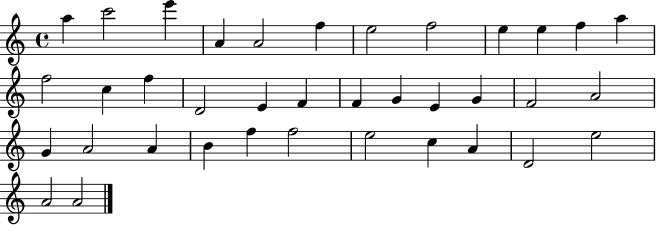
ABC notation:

X:1
T:
M:C
L:1/8
K:C
a2 c'4 e'2 | A2 A4 f2 | e4 f4 | e2 e2 f2 a2 |
f4 c2 f2 | D4 E2 F2 | F2 G2 E2 G2 | F4 A4 |
G2 A4 A2 | B2 f2 f4 | e4 c2 A2 | D4 e4 |
A4 A4 |]